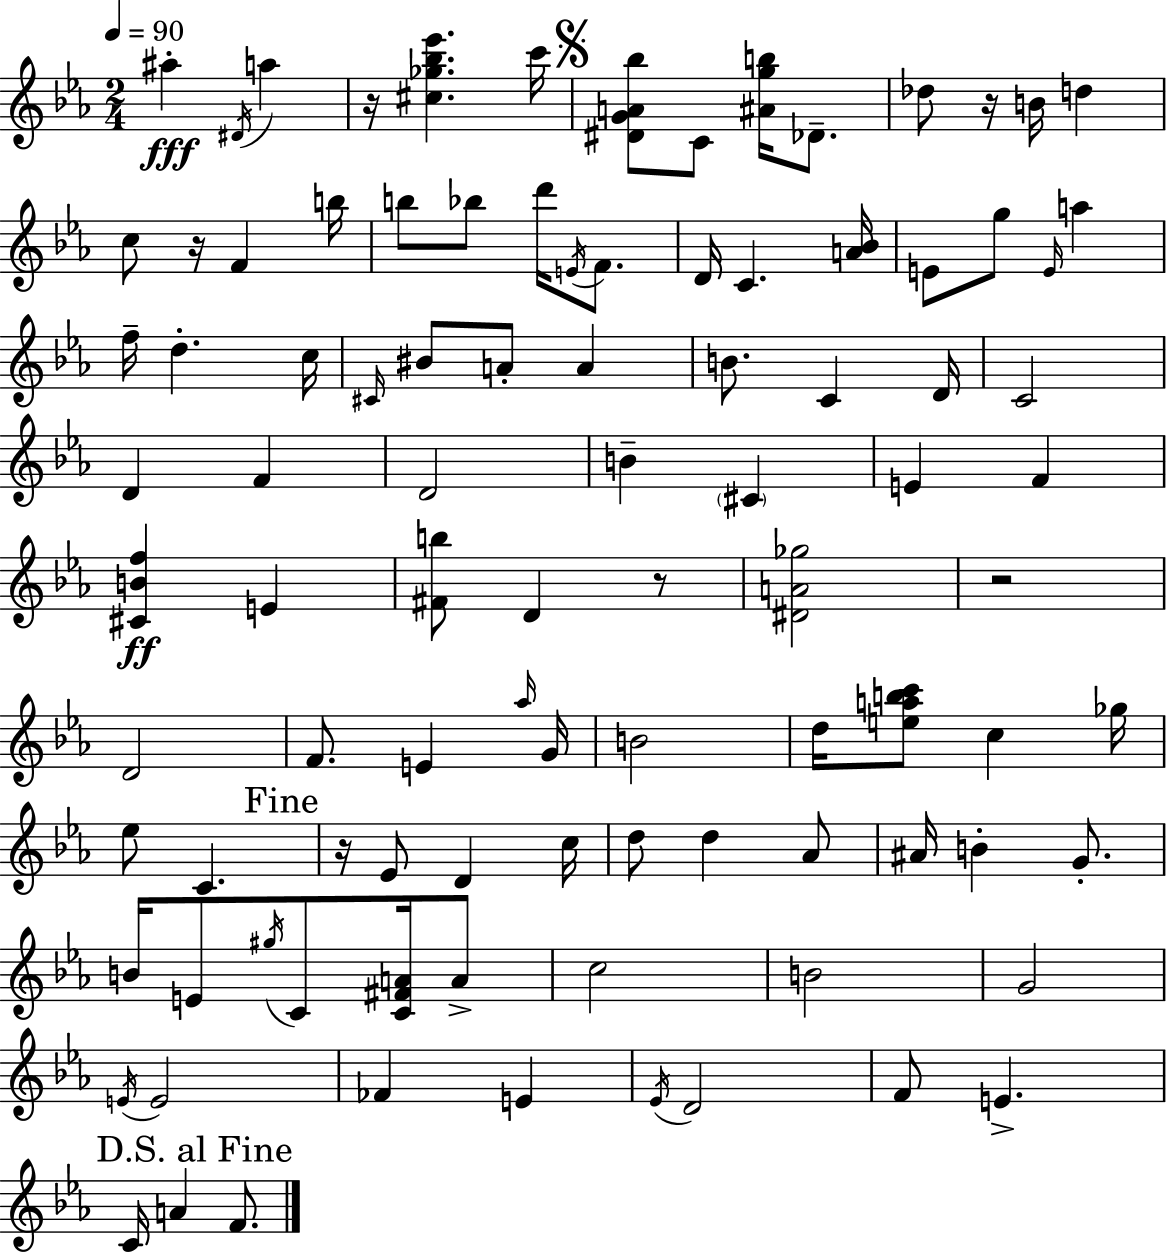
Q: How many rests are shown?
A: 6